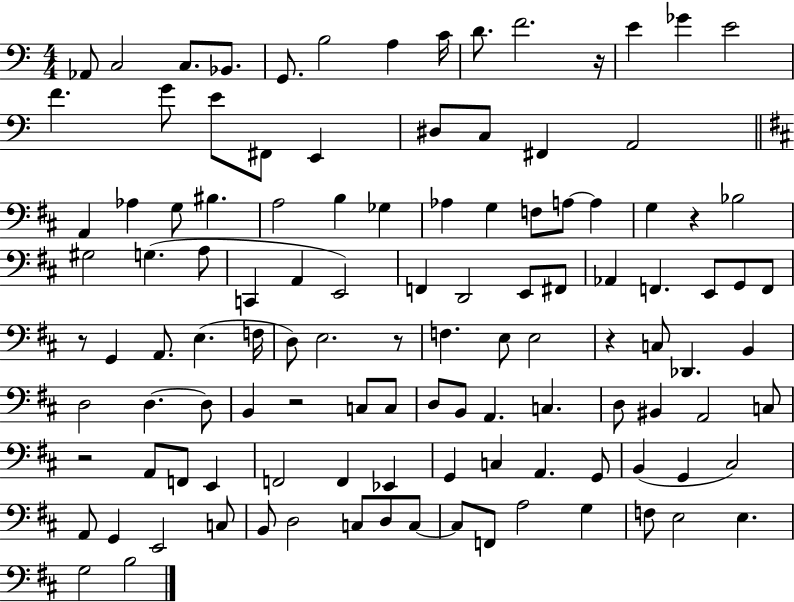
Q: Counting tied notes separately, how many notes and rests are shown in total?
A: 115